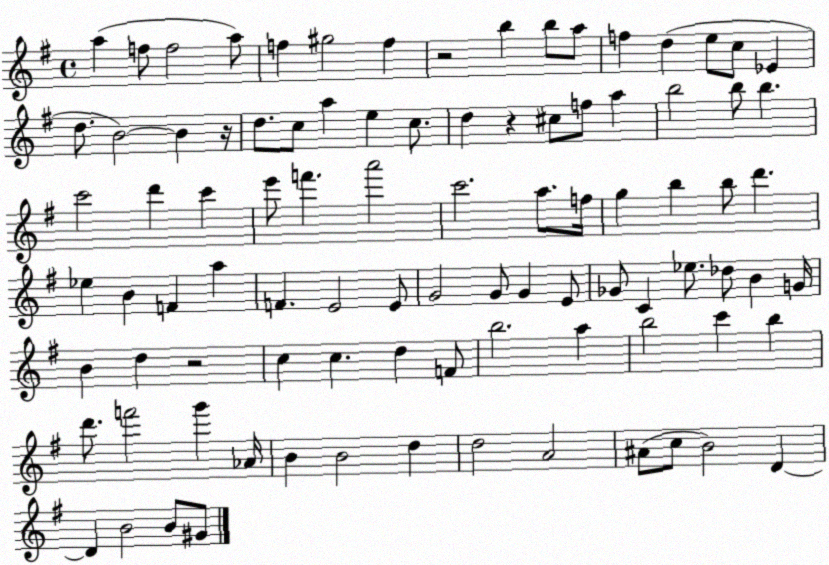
X:1
T:
M:C
L:1/8
K:G
(a2 =f =f4 a) | =f2 ^g4 =f2 | z4 b2 b a | =f2 (d2 e c _E2 |
d3/2 B4-) B2 z/2 | d3/2 c a2 e2 c3/2 | d2 z2 ^c =f a2 | b4 b b3 |
c'4 d'2 c'2 | e' =f'3 a'4 | c'6 a3/2 =f/2 | g2 b2 b d'3 |
_e2 B2 =F2 a2 | =F3 E4 E | G4 G G2 E | _G C2 _e3/2 _d B2 =G/2 |
B2 d2 z4 | c2 c3 d2 =F | b6 a2 | b4 c'2 b2 |
d'3/2 =f'4 g'2 _A/2 | B2 B4 d2 | d4 A4 | (^A c B4) D2- |
D2 B4 B ^G |]